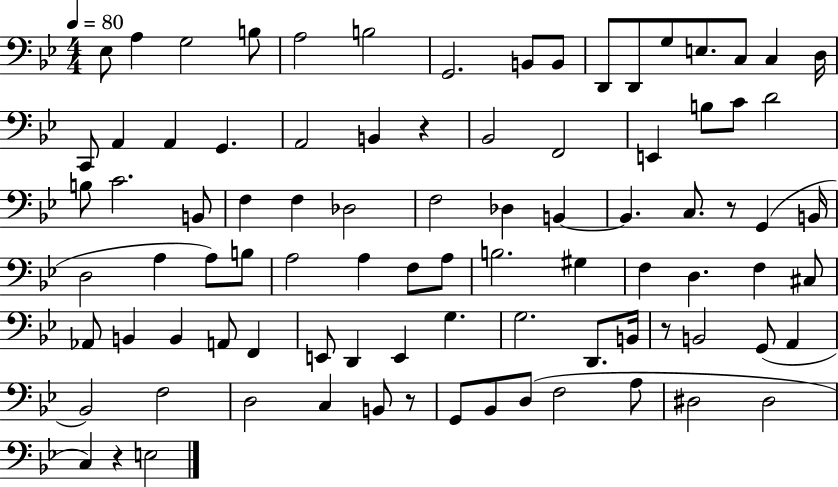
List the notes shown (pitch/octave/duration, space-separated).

Eb3/e A3/q G3/h B3/e A3/h B3/h G2/h. B2/e B2/e D2/e D2/e G3/e E3/e. C3/e C3/q D3/s C2/e A2/q A2/q G2/q. A2/h B2/q R/q Bb2/h F2/h E2/q B3/e C4/e D4/h B3/e C4/h. B2/e F3/q F3/q Db3/h F3/h Db3/q B2/q B2/q. C3/e. R/e G2/q B2/s D3/h A3/q A3/e B3/e A3/h A3/q F3/e A3/e B3/h. G#3/q F3/q D3/q. F3/q C#3/e Ab2/e B2/q B2/q A2/e F2/q E2/e D2/q E2/q G3/q. G3/h. D2/e. B2/s R/e B2/h G2/e A2/q Bb2/h F3/h D3/h C3/q B2/e R/e G2/e Bb2/e D3/e F3/h A3/e D#3/h D#3/h C3/q R/q E3/h